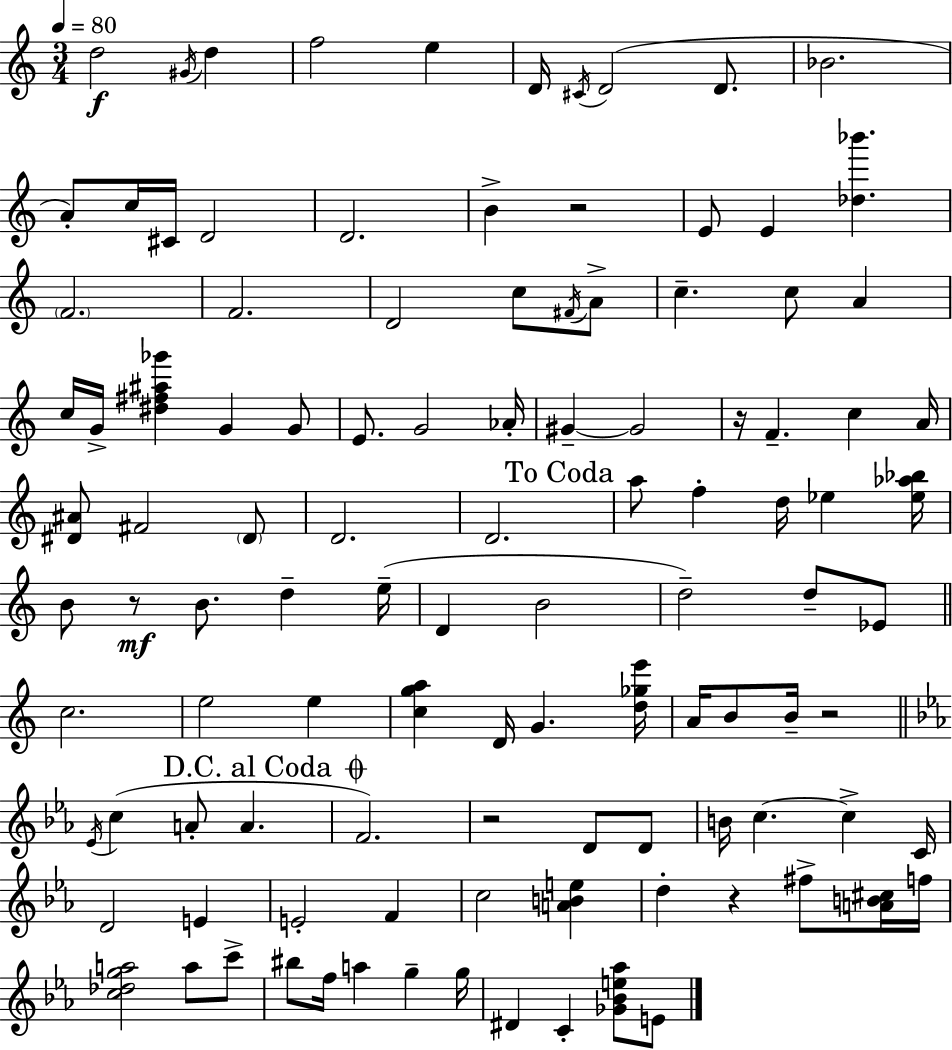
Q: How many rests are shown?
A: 6